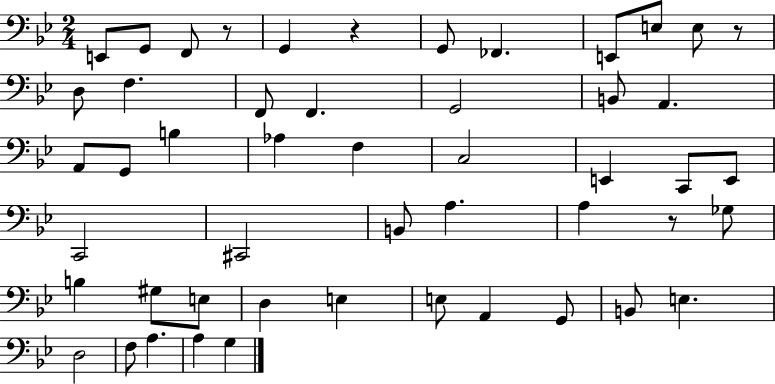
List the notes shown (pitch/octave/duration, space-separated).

E2/e G2/e F2/e R/e G2/q R/q G2/e Fb2/q. E2/e E3/e E3/e R/e D3/e F3/q. F2/e F2/q. G2/h B2/e A2/q. A2/e G2/e B3/q Ab3/q F3/q C3/h E2/q C2/e E2/e C2/h C#2/h B2/e A3/q. A3/q R/e Gb3/e B3/q G#3/e E3/e D3/q E3/q E3/e A2/q G2/e B2/e E3/q. D3/h F3/e A3/q. A3/q G3/q